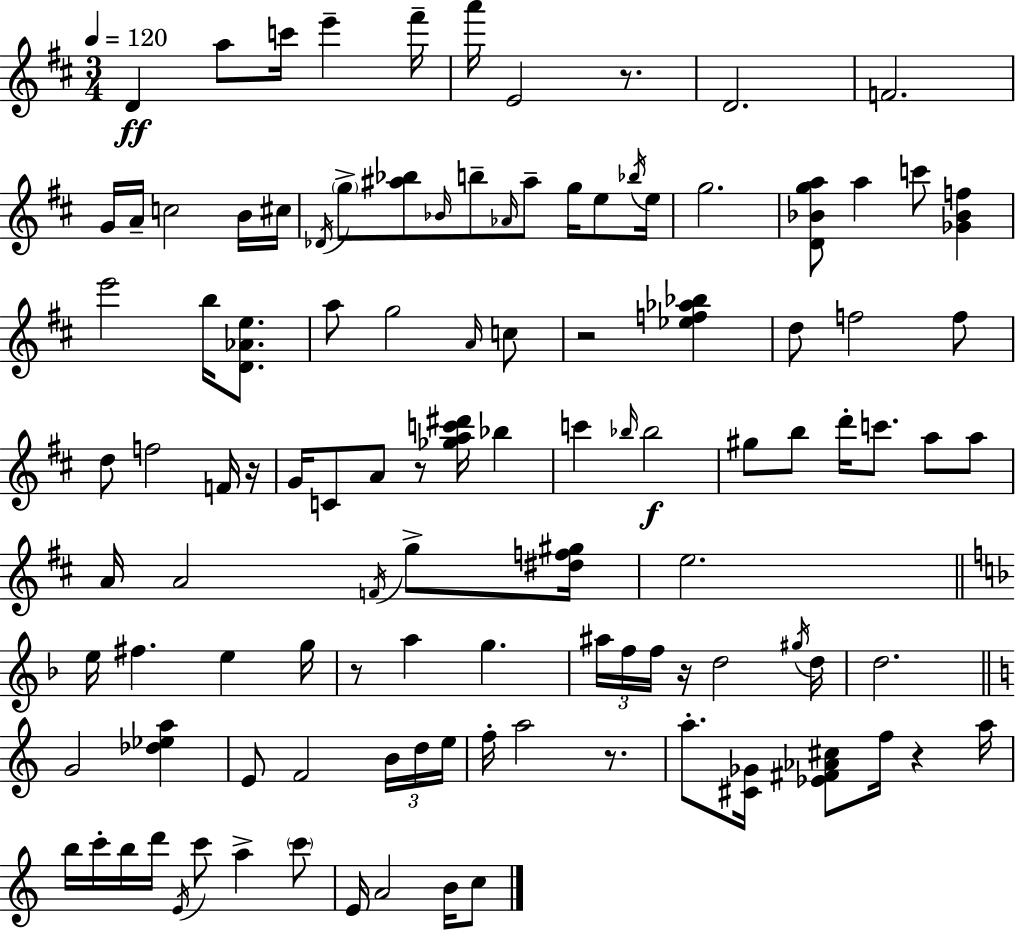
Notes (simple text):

D4/q A5/e C6/s E6/q F#6/s A6/s E4/h R/e. D4/h. F4/h. G4/s A4/s C5/h B4/s C#5/s {Db4/s} G5/e [A#5,Bb5]/e {Bb4/s} B5/e {Ab4/s} A#5/e G5/s E5/e {Bb5/s} E5/s G5/h. [D4,Bb4,G5,A5]/e A5/q C6/e [Gb4,Bb4,F5]/q E6/h B5/s [D4,Ab4,E5]/e. A5/e G5/h {A4/s} C5/e R/h [Eb5,F5,Ab5,Bb5]/q D5/e F5/h F5/e D5/e F5/h F4/s R/s G4/s C4/e A4/e R/e [Gb5,A5,C6,D#6]/s Bb5/q C6/q {Bb5/s} Bb5/h G#5/e B5/e D6/s C6/e. A5/e A5/e A4/s A4/h {F4/s} G5/e [D#5,F5,G#5]/s E5/h. E5/s F#5/q. E5/q G5/s R/e A5/q G5/q. 3(A#5/s F5/s F5/s) R/s D5/h {G#5/s} D5/s D5/h. G4/h [Db5,Eb5,A5]/q E4/e F4/h 3(B4/s D5/s E5/s) F5/s A5/h R/e. A5/e. [C#4,Gb4]/s [Eb4,F#4,Ab4,C#5]/e F5/s R/q A5/s B5/s C6/s B5/s D6/s {E4/s} C6/e A5/q C6/e E4/s A4/h B4/s C5/e